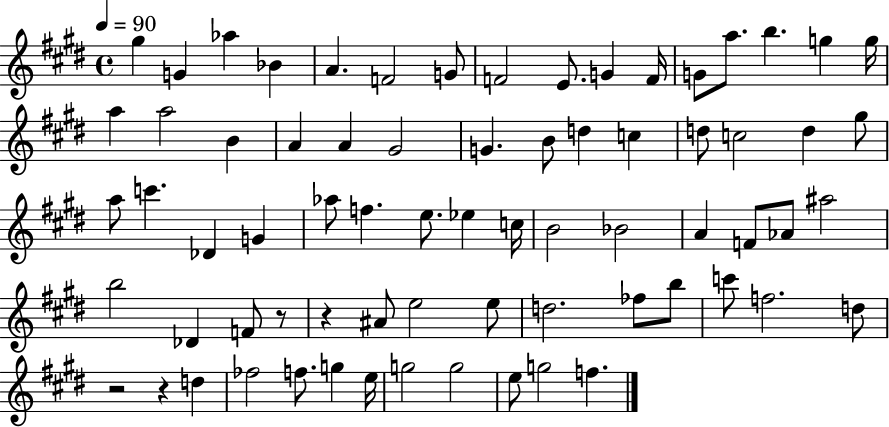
G#5/q G4/q Ab5/q Bb4/q A4/q. F4/h G4/e F4/h E4/e. G4/q F4/s G4/e A5/e. B5/q. G5/q G5/s A5/q A5/h B4/q A4/q A4/q G#4/h G4/q. B4/e D5/q C5/q D5/e C5/h D5/q G#5/e A5/e C6/q. Db4/q G4/q Ab5/e F5/q. E5/e. Eb5/q C5/s B4/h Bb4/h A4/q F4/e Ab4/e A#5/h B5/h Db4/q F4/e R/e R/q A#4/e E5/h E5/e D5/h. Fb5/e B5/e C6/e F5/h. D5/e R/h R/q D5/q Fb5/h F5/e. G5/q E5/s G5/h G5/h E5/e G5/h F5/q.